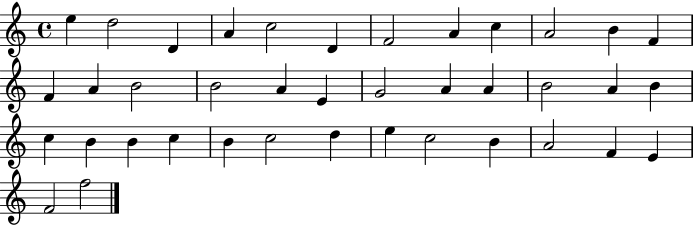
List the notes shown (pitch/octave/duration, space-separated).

E5/q D5/h D4/q A4/q C5/h D4/q F4/h A4/q C5/q A4/h B4/q F4/q F4/q A4/q B4/h B4/h A4/q E4/q G4/h A4/q A4/q B4/h A4/q B4/q C5/q B4/q B4/q C5/q B4/q C5/h D5/q E5/q C5/h B4/q A4/h F4/q E4/q F4/h F5/h